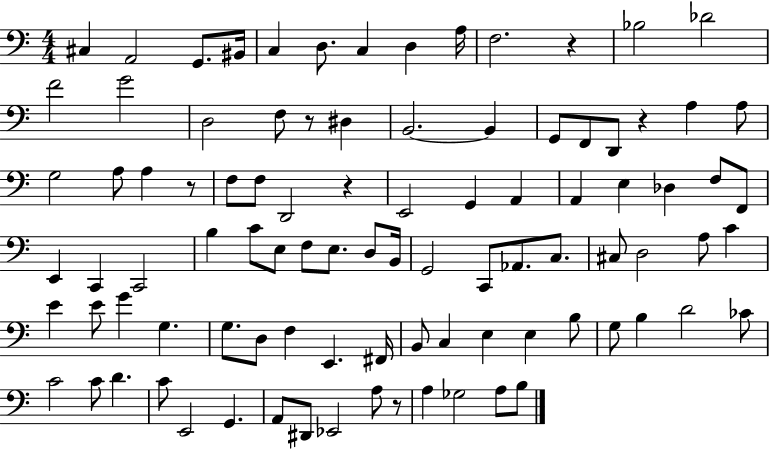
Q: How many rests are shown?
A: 6